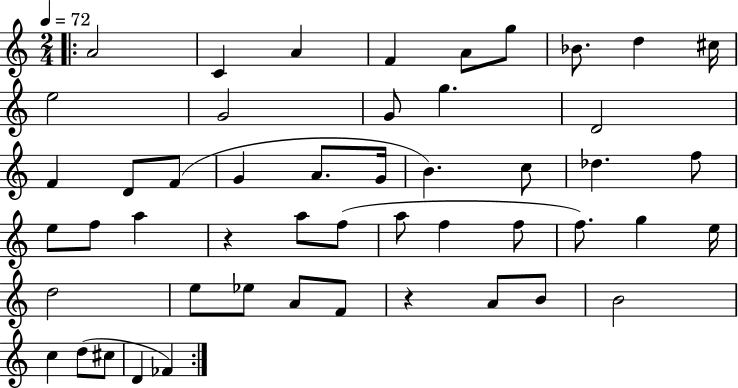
X:1
T:
M:2/4
L:1/8
Q:1/4=72
K:C
|: A4 | C2 A2 | F2 A g | _B3/2 d2 ^c/2 |
e4 | G4 | G g3 | D4 |
F2 D (F | G2 A3/2 G/2 | B3) c | _d3 f |
e f a2 | z2 a (f | a f2 f | f3/2) g2 e/2 |
d4 | e _e A F | z2 A B | B4 |
c2 (d ^c | D2 _F2) :|